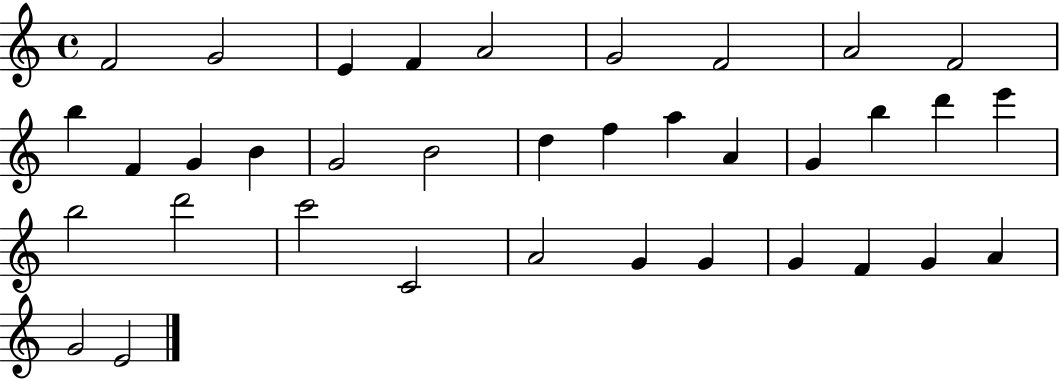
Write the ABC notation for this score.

X:1
T:
M:C
L:1/8
K:C
F4 G4 | E2 F2 A4 | G4 F4 | A4 F4 |
b2 F2 G2 B2 | G4 B4 | d2 f2 a2 A2 | G2 b2 d'2 e'2 |
b4 d'4 | c'4 C4 | A4 G2 G2 | G2 F2 G2 A2 |
G4 E4 |]